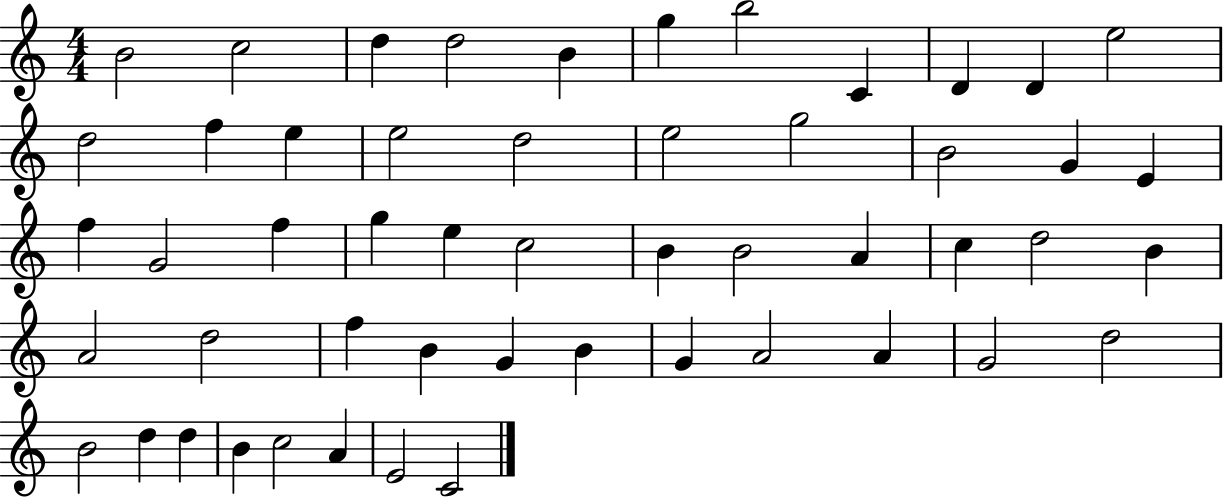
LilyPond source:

{
  \clef treble
  \numericTimeSignature
  \time 4/4
  \key c \major
  b'2 c''2 | d''4 d''2 b'4 | g''4 b''2 c'4 | d'4 d'4 e''2 | \break d''2 f''4 e''4 | e''2 d''2 | e''2 g''2 | b'2 g'4 e'4 | \break f''4 g'2 f''4 | g''4 e''4 c''2 | b'4 b'2 a'4 | c''4 d''2 b'4 | \break a'2 d''2 | f''4 b'4 g'4 b'4 | g'4 a'2 a'4 | g'2 d''2 | \break b'2 d''4 d''4 | b'4 c''2 a'4 | e'2 c'2 | \bar "|."
}